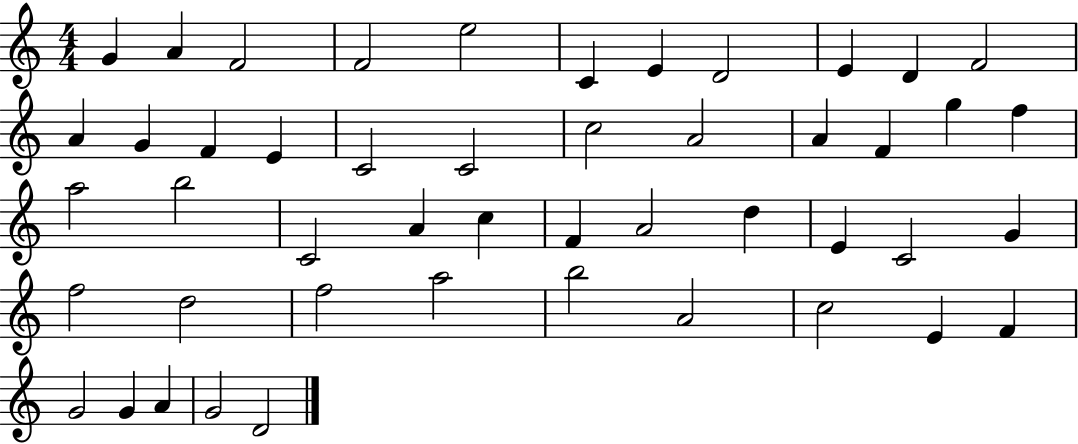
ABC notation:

X:1
T:
M:4/4
L:1/8
K:C
G2 A2 F4 | F4 e4 | C2 E2 D4 | E2 D2 F4 |
A2 G2 F2 E2 | C4 C4 | c4 A4 | A2 F2 g2 f2 |
a4 b4 | C4 A2 c2 | F2 A4 d2 | E2 C4 G2 |
f4 d4 | f4 a4 | b4 A4 | c4 E2 F2 |
G4 G2 A2 | G4 D4 |]